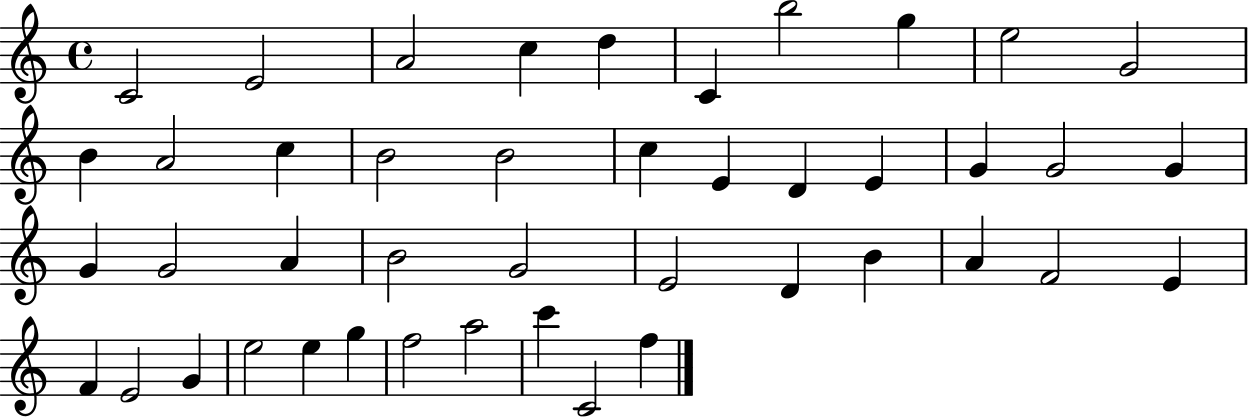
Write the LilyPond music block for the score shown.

{
  \clef treble
  \time 4/4
  \defaultTimeSignature
  \key c \major
  c'2 e'2 | a'2 c''4 d''4 | c'4 b''2 g''4 | e''2 g'2 | \break b'4 a'2 c''4 | b'2 b'2 | c''4 e'4 d'4 e'4 | g'4 g'2 g'4 | \break g'4 g'2 a'4 | b'2 g'2 | e'2 d'4 b'4 | a'4 f'2 e'4 | \break f'4 e'2 g'4 | e''2 e''4 g''4 | f''2 a''2 | c'''4 c'2 f''4 | \break \bar "|."
}